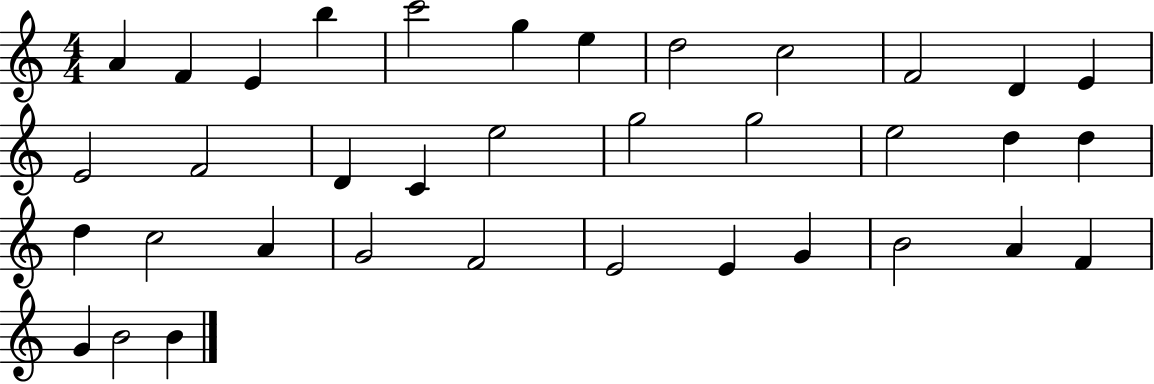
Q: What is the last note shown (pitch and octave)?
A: B4